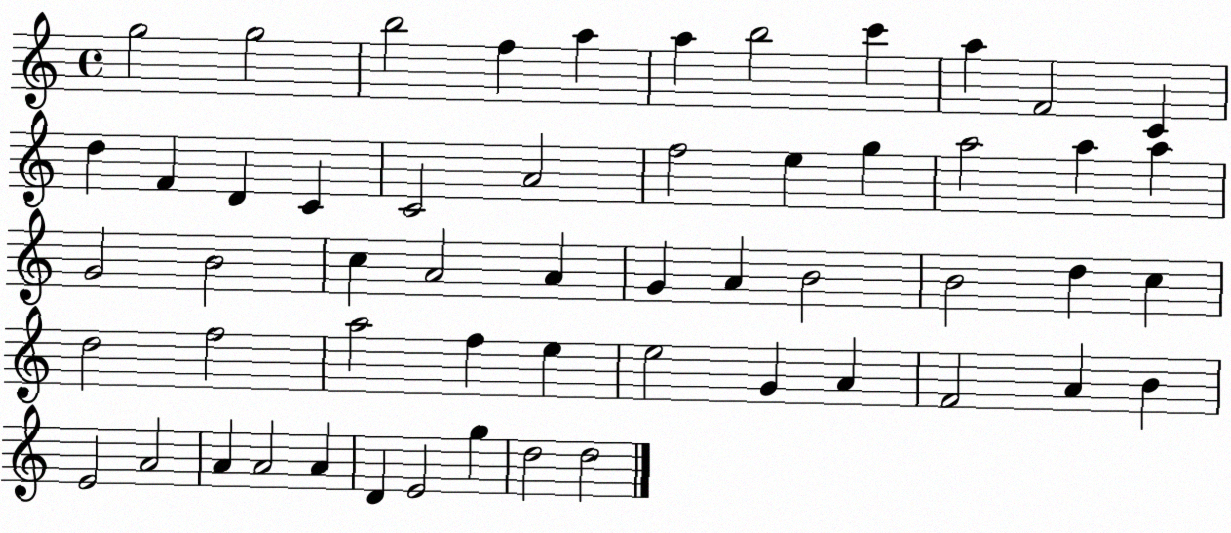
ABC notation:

X:1
T:
M:C
L:1/8
K:C
g4 g4 | b4 f2 a2 | a2 b4 c'2 | a2 F4 C2 |
d2 F2 D2 C2 | C4 A4 | f4 e2 g2 | a4 a2 a2 |
G4 B4 | c2 A4 A2 | G2 A2 B4 | B4 d2 c2 |
d4 f4 | a4 f2 e2 | e4 G2 A2 | F4 A2 B2 |
E4 A4 | A2 A4 A2 | D2 E4 g2 | d4 d4 |]